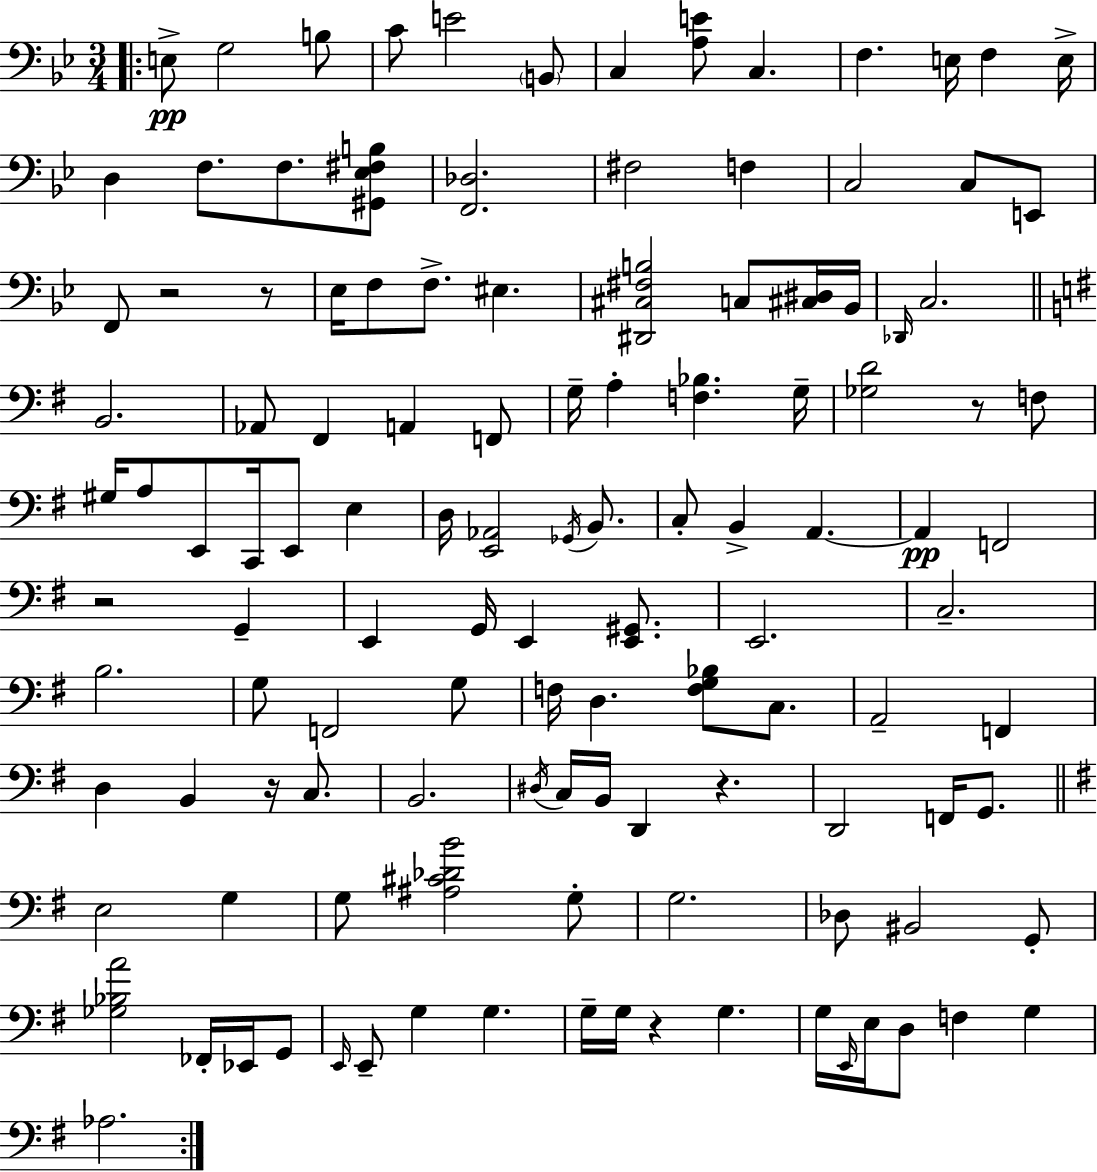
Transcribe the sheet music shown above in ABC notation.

X:1
T:
M:3/4
L:1/8
K:Gm clef=bass
|: !pp!!accent!=E, G,4 =B, | C =E4 =B,, | C,2 [A,=E] C,3 | F,3 =E,/2 F,2 !accent!=E,/2 |
D,2 F,3/2 F,3/2 [^G,,E,^F,=B,] | [F,,_D,]6 | ^F,4 =F,2 | C,4 C, =E,, |
F,, z4 z | E,/2 F, !accent!F,3/2 ^E,3 | [^D,,^C,^F,=B,]4 =C, [^C,^D,]/2 _B,,/2 | {_D,,/2} C,6 ||
K:Em clef=bass
B,,6 | _A,, F,,2 =A,,2 =F,, | !tenuto!G,/2 .A,2 [=F,_B,]3 !tenuto!G,/2 | [_G,D]4 z =F, |
^G,/2 A, E,, C,,/2 E,, E,2 | D,/2 [E,,_A,,]4 {/_G,,/2} B,,3/2 | .C, !accent!B,,2 A,,3- | !pp!A,,2 =F,,4 |
z4 !tenuto!G,,2 | E,,2 G,,/2 E,,2 [E,,^G,,]3/2 | E,,6 | !tenuto!C,6 |
B,6 | G, =F,,4 G, | =F,/2 D,3 [=F,G,_B,] C,3/2 | !tenuto!A,,4 =F,,2 |
D,2 B,,2 z/2 C,3/2 | B,,6 | {/^D,/2} C,/2 B,,/2 =D,,2 z3 | D,,4 =F,,/2 G,,3/2 ||
K:G clef=bass
E,4 G,2 | G, [^A,^C_DB]4 .G, | G,6 | _D, ^B,,4 .G,, |
[_G,_B,A]4 ._F,,/2 _E,,/2 =G,, | {E,,/2} !tenuto!E,, G,2 G,3 | !tenuto!G,/2 G,/2 z2 G,3 | G,/2 {E,,/2} E,/2 D, =F,2 G,2 |
_A,6 :|